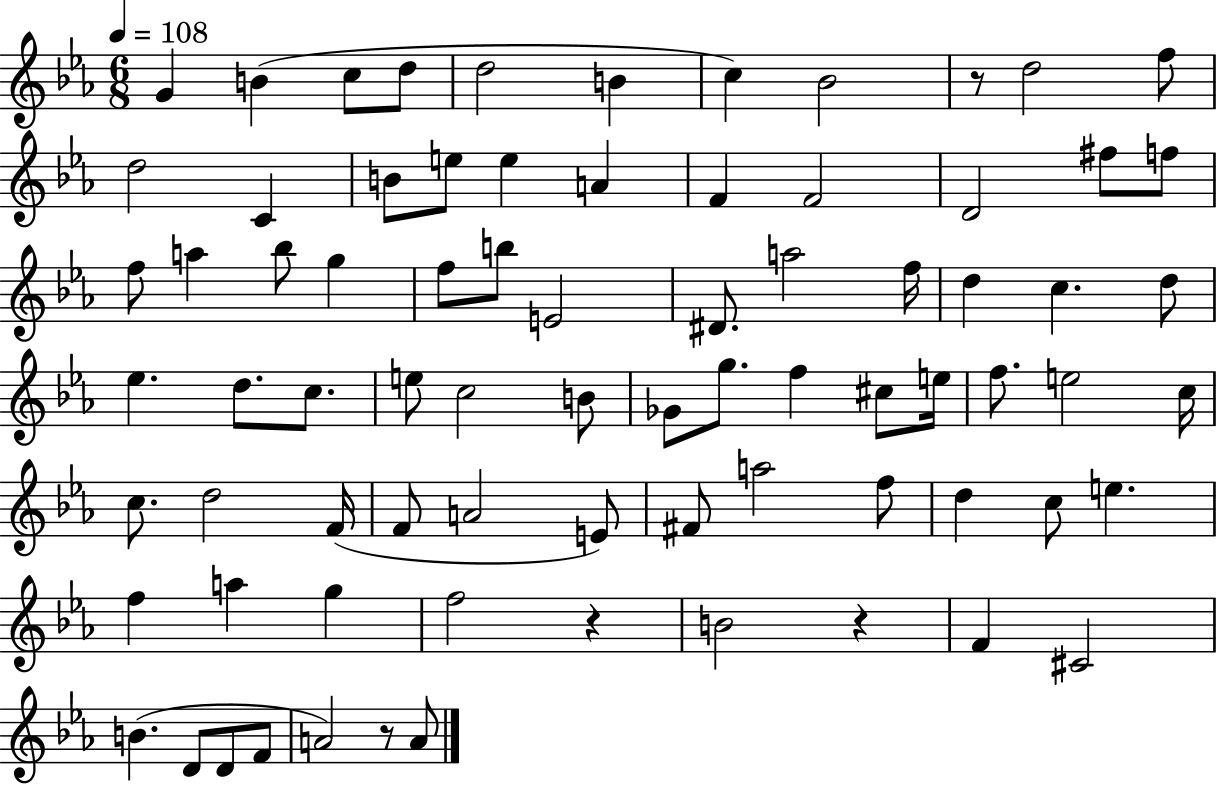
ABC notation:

X:1
T:
M:6/8
L:1/8
Q:1/4=108
K:Eb
G2 (=B2 c d | d4 =B2 | c2) B4 | z d4 f |
d4 C2 | =B =e =e2 =A2 | F2 F4 | D4 ^f =f |
f =a2 b g2 | f =b =E4 | ^D3/2 =a4 f/2 | d2 c3 d |
e3 d3/2 c3/2 | =e c4 =B | _G =g3/2 f2 ^c =e/2 | f3/2 =e4 c/2 |
c3/2 d4 (F/2 | F =A4 =E) | ^F =a4 =f | d2 c =e3 |
f2 =a2 g2 | f4 z2 | =B4 z2 | F2 ^C4 |
(=B3 D D F | =A4) z =A |]